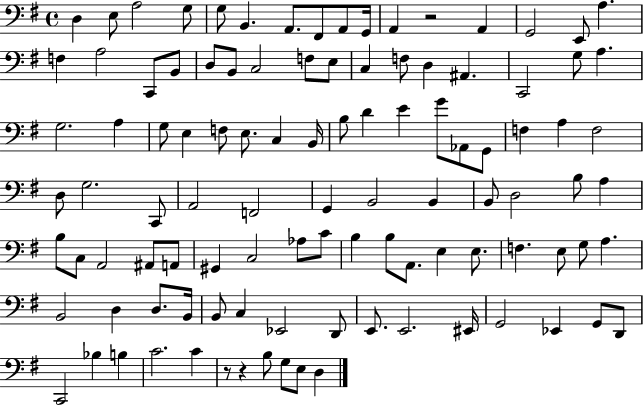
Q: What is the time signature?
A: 4/4